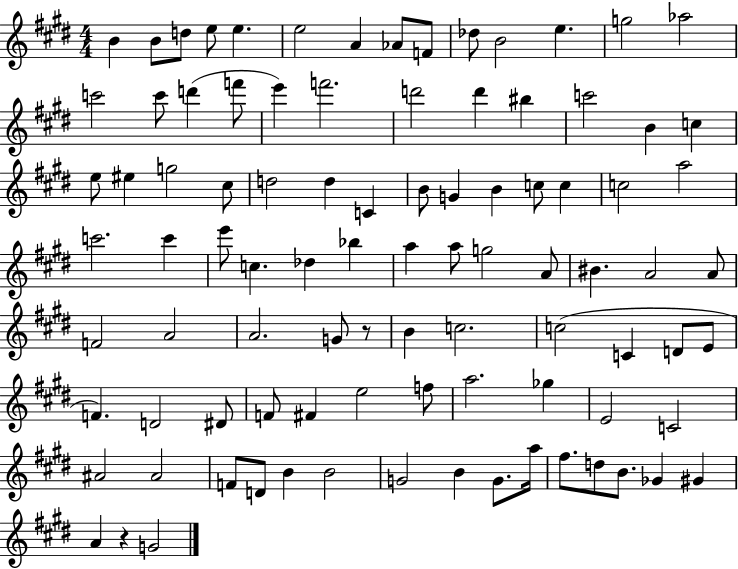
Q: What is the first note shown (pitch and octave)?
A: B4